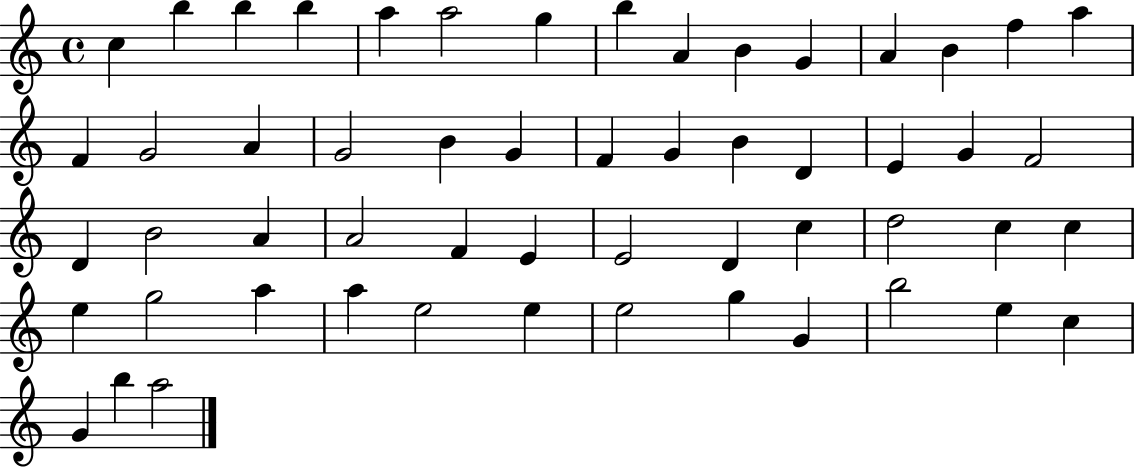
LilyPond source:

{
  \clef treble
  \time 4/4
  \defaultTimeSignature
  \key c \major
  c''4 b''4 b''4 b''4 | a''4 a''2 g''4 | b''4 a'4 b'4 g'4 | a'4 b'4 f''4 a''4 | \break f'4 g'2 a'4 | g'2 b'4 g'4 | f'4 g'4 b'4 d'4 | e'4 g'4 f'2 | \break d'4 b'2 a'4 | a'2 f'4 e'4 | e'2 d'4 c''4 | d''2 c''4 c''4 | \break e''4 g''2 a''4 | a''4 e''2 e''4 | e''2 g''4 g'4 | b''2 e''4 c''4 | \break g'4 b''4 a''2 | \bar "|."
}